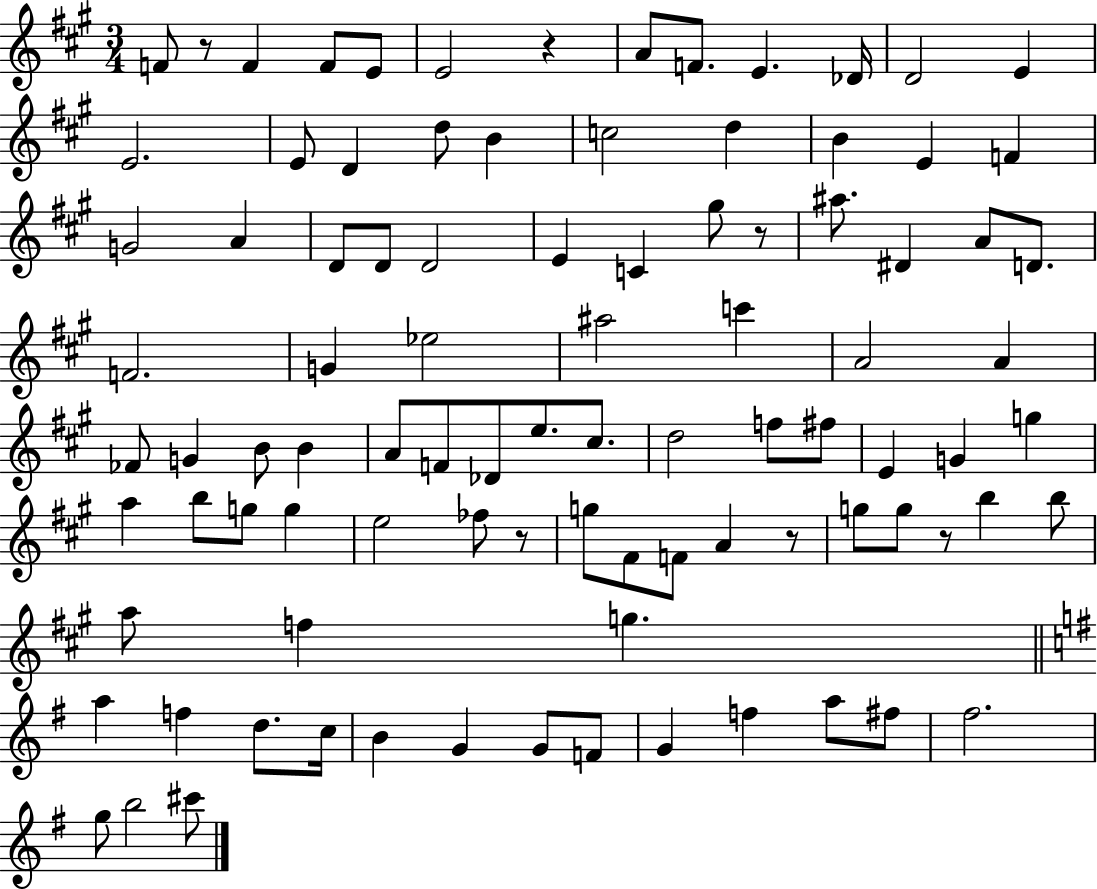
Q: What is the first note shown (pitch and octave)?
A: F4